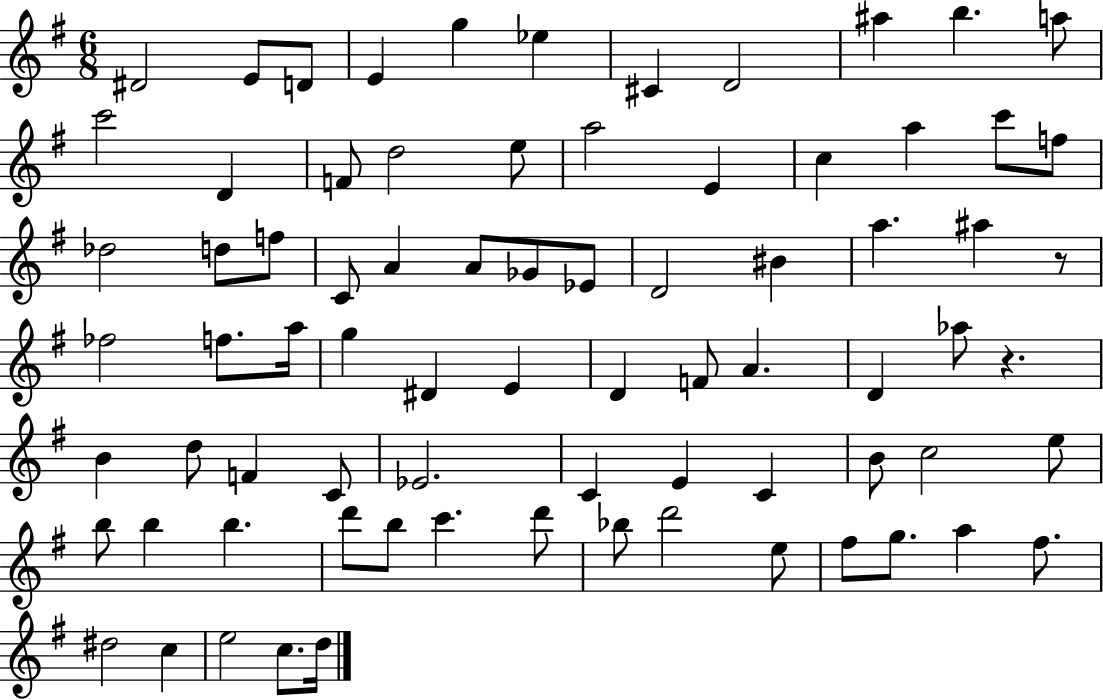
{
  \clef treble
  \numericTimeSignature
  \time 6/8
  \key g \major
  dis'2 e'8 d'8 | e'4 g''4 ees''4 | cis'4 d'2 | ais''4 b''4. a''8 | \break c'''2 d'4 | f'8 d''2 e''8 | a''2 e'4 | c''4 a''4 c'''8 f''8 | \break des''2 d''8 f''8 | c'8 a'4 a'8 ges'8 ees'8 | d'2 bis'4 | a''4. ais''4 r8 | \break fes''2 f''8. a''16 | g''4 dis'4 e'4 | d'4 f'8 a'4. | d'4 aes''8 r4. | \break b'4 d''8 f'4 c'8 | ees'2. | c'4 e'4 c'4 | b'8 c''2 e''8 | \break b''8 b''4 b''4. | d'''8 b''8 c'''4. d'''8 | bes''8 d'''2 e''8 | fis''8 g''8. a''4 fis''8. | \break dis''2 c''4 | e''2 c''8. d''16 | \bar "|."
}